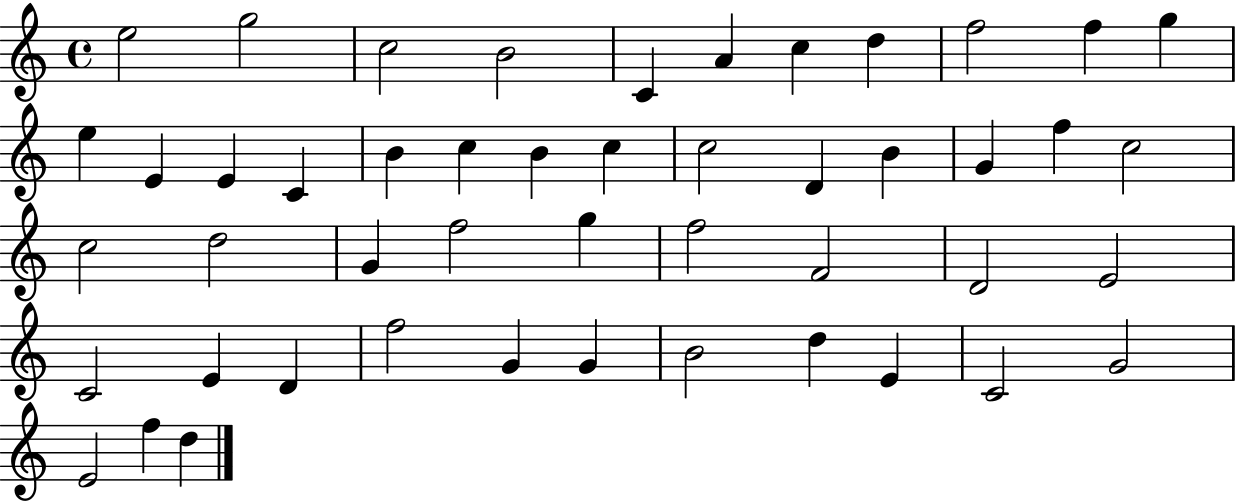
{
  \clef treble
  \time 4/4
  \defaultTimeSignature
  \key c \major
  e''2 g''2 | c''2 b'2 | c'4 a'4 c''4 d''4 | f''2 f''4 g''4 | \break e''4 e'4 e'4 c'4 | b'4 c''4 b'4 c''4 | c''2 d'4 b'4 | g'4 f''4 c''2 | \break c''2 d''2 | g'4 f''2 g''4 | f''2 f'2 | d'2 e'2 | \break c'2 e'4 d'4 | f''2 g'4 g'4 | b'2 d''4 e'4 | c'2 g'2 | \break e'2 f''4 d''4 | \bar "|."
}